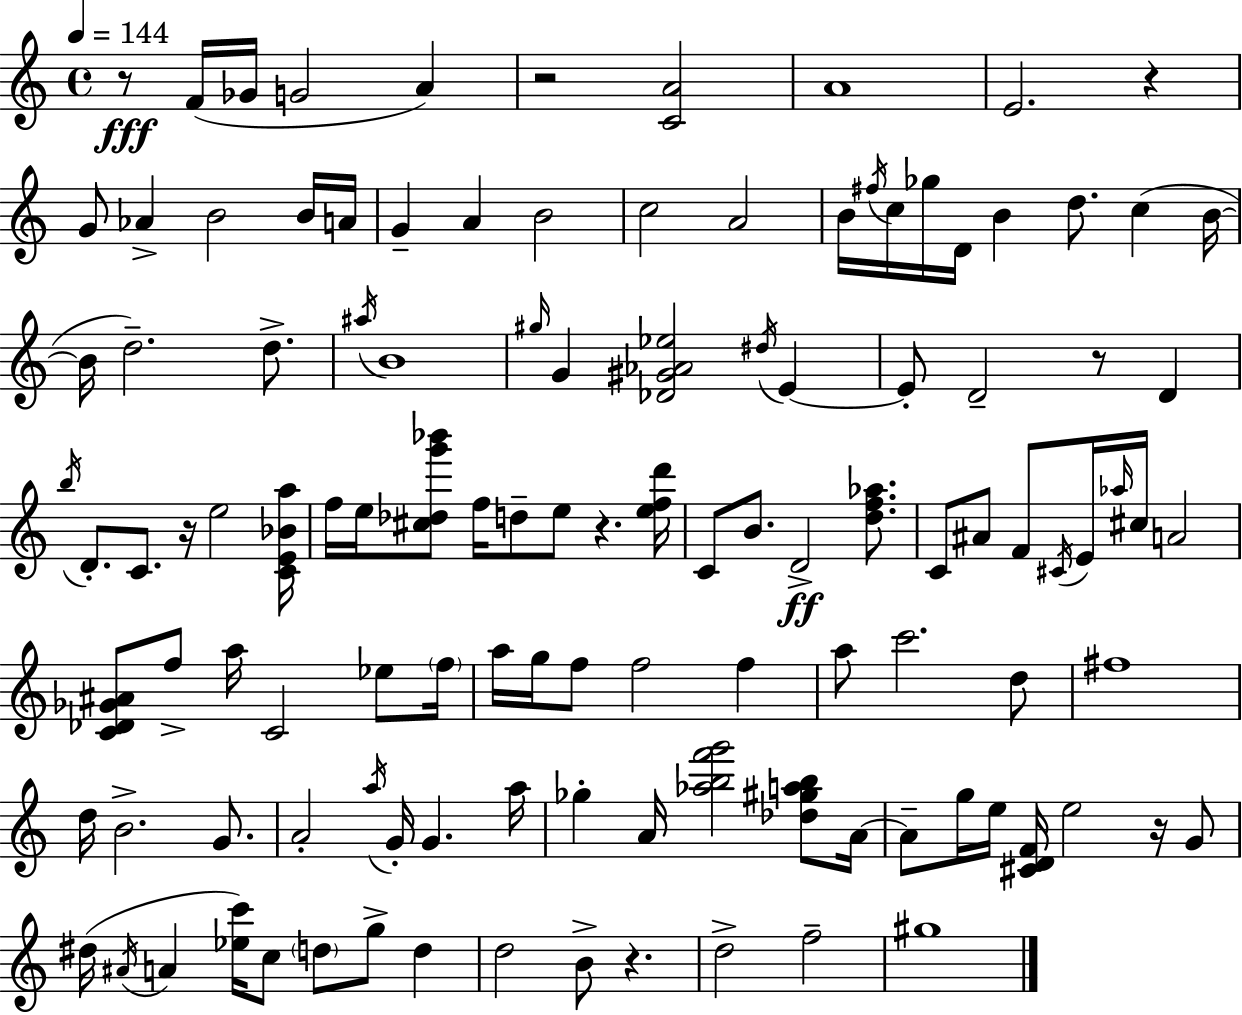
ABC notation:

X:1
T:
M:C
L:1/8
Q:1/4=144
K:Am
!fff!z (F/2 _G/2 =G4 A2) | z4 [CA]4 | A8 | E6 z2 |
G !accent!_A2 B4 B/2 =A/2 | !tenuto!G2 A2 B4 | c4 A4 | B/2 {/^f/2} c/2 _g/2 D/2 B2 d3/2 (c2 B/2- |
B/2 !tenuto!d6) !accent!d3/2 | {/^a/2} B8 | {^g/2} =G2 [_D^G_A_e]4 {/^d/2} =E2- | .E !tenuto!D4 z D2 |
{/b/2} .D3/2 C3/2 z/2 e4 [CE_Ba]/2 | f/2 e/2 [^c_dg'_b'] f/2 !tenuto!=d e z3 [ef=d']/2 | C B3/2 !ff!!accent!D4 [df_a]3/2 | C ^A F {/^C/2} E/2 {_a/2} ^c/2 =A4 |
[C_D_G^A] !accent!f =a/2 C4 _e f/2 | a/2 g/2 f f4 f2 | a c'6 d | ^f8 |
d/2 !accent!B6 G3/2 | .A4 {/a/2} .G/2 G3 a/2 | ._g2 A/2 [_abf'=g']4 [_d^g=ab] =A/2- | !tenuto!A g/2 e/2 [^CDF]/2 e4 z/2 G |
(^d/2 {/^A/2} =A2 [_ec']/2) c =d !accent!g =d2 | d4 !accent!B z3 | !accent!d4 !tenuto!f4 | ^g8 |]